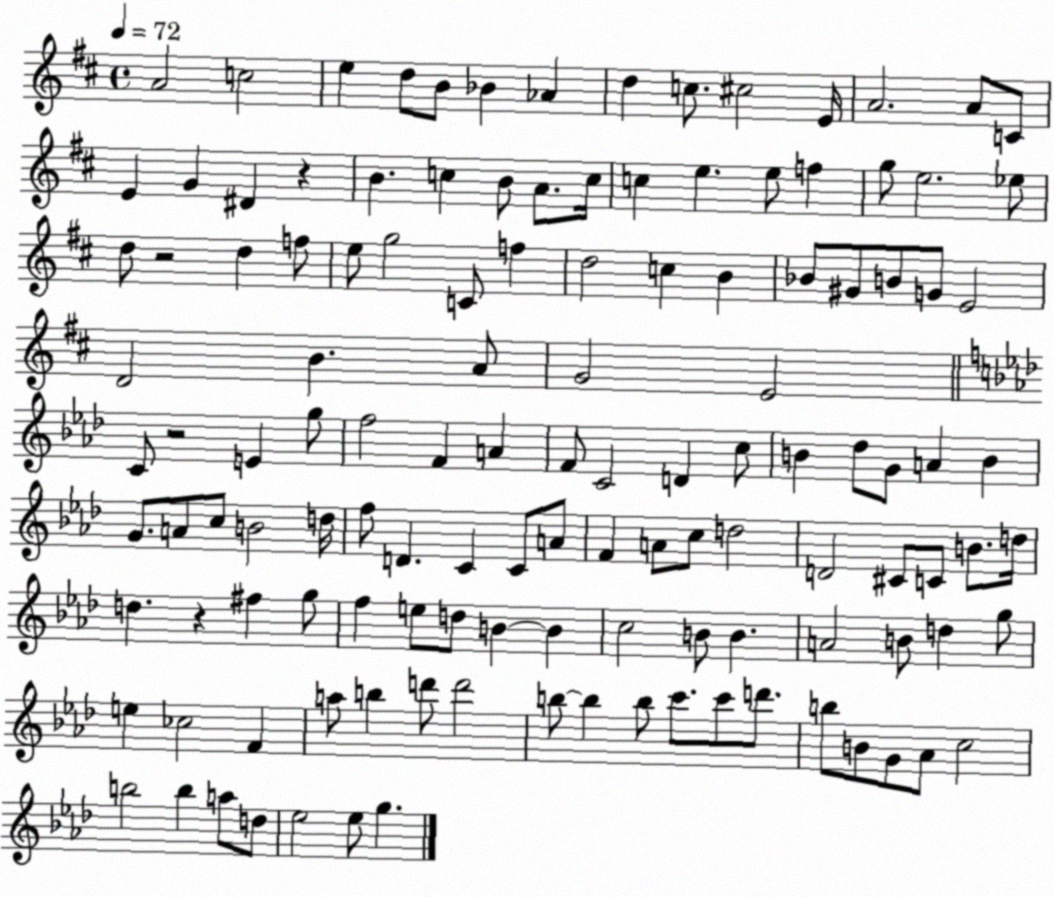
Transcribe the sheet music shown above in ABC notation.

X:1
T:
M:C
L:1/8
Q:1/4=72
K:D
A4 =c4 | e2 d B _B2 _A2 | d2 =c3/2 ^c4 E/2 | A6 A =C |
E2 G2 ^D2 z2 | B3 =c2 B A3/2 =c/2 | =c2 e3 e =f2 | g e6 _e |
d z4 d2 =f | e g4 =C =f2 | d4 =c2 B2 | _B ^G =B =G E4 |
D4 B3 A | G4 E4 ||
K:Ab
C z4 =E2 g | f4 F2 =A2 | F C4 =D2 c | =B2 d G =A2 =B2 |
G3/2 =A c =B4 =d/2 | f =D3 C2 C =A | F2 =A c =d4 | =D4 ^C =C =B3/2 =d/2 |
=d3 z2 ^f2 g | f2 =e =d =B2- =B2 | c4 =B =B3 | =A4 =B =d2 g |
=e2 _c4 F2 | =a =b2 =d' =d'4 | =b- =b2 =b c'3/2 c' =d'3/2 | =b =B G A c4 |
=b4 =b2 =a =d | e4 e g3 |]